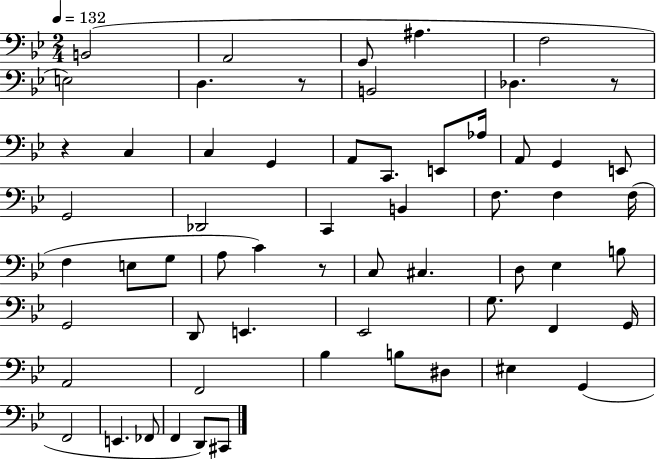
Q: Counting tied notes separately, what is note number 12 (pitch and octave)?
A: G2